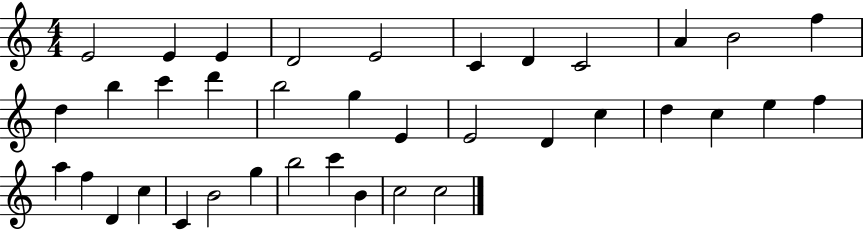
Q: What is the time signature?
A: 4/4